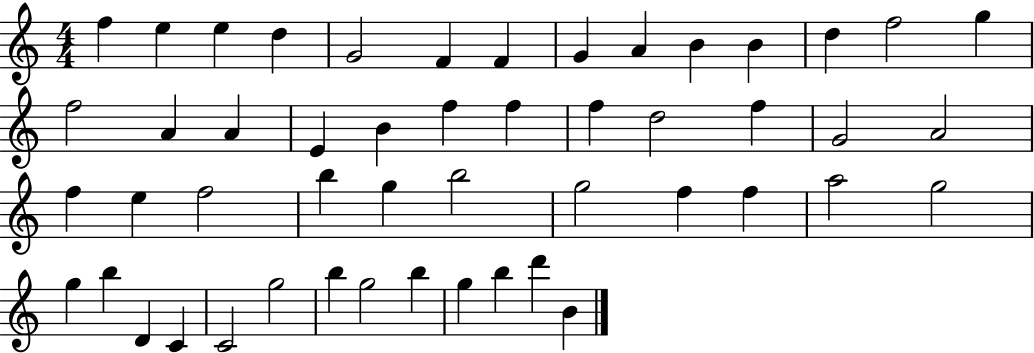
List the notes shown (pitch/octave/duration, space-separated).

F5/q E5/q E5/q D5/q G4/h F4/q F4/q G4/q A4/q B4/q B4/q D5/q F5/h G5/q F5/h A4/q A4/q E4/q B4/q F5/q F5/q F5/q D5/h F5/q G4/h A4/h F5/q E5/q F5/h B5/q G5/q B5/h G5/h F5/q F5/q A5/h G5/h G5/q B5/q D4/q C4/q C4/h G5/h B5/q G5/h B5/q G5/q B5/q D6/q B4/q